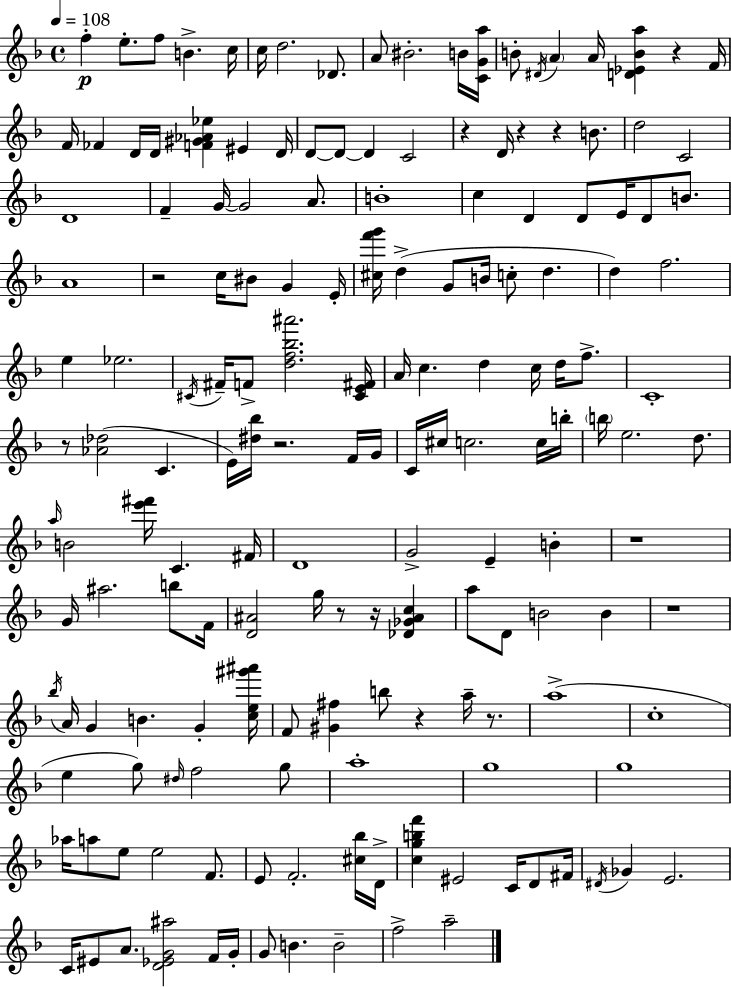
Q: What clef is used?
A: treble